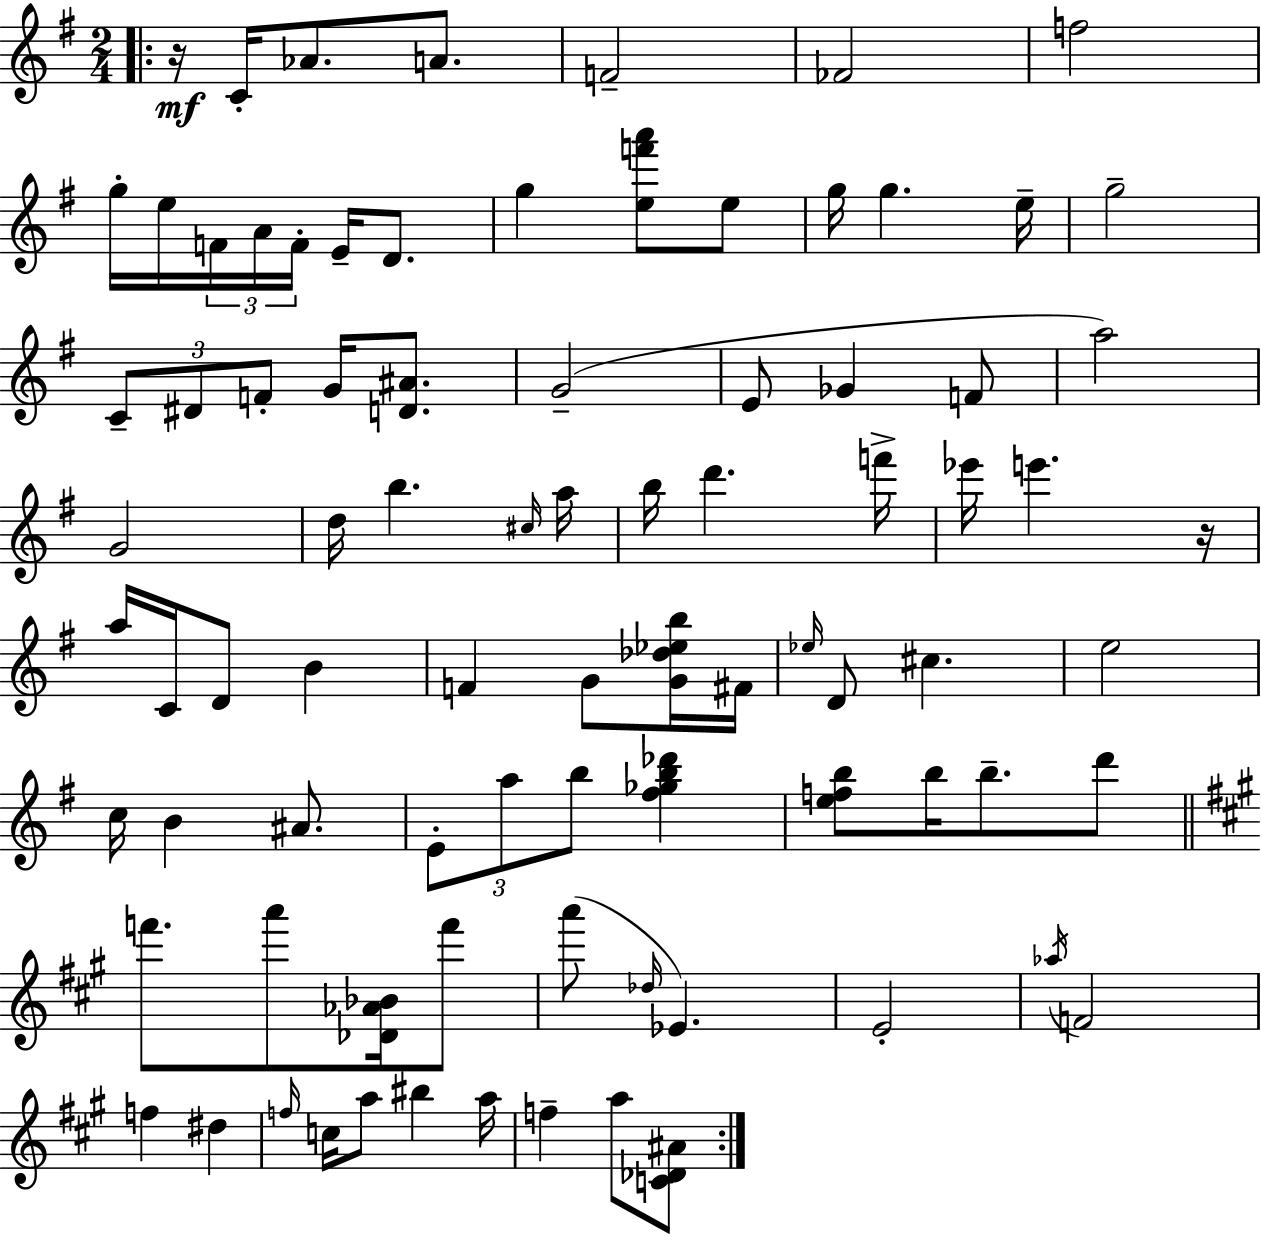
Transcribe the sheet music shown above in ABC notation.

X:1
T:
M:2/4
L:1/8
K:G
|: !mf!z/2 .C/2 _A3/2 =A3/2 | !tenuto!=F4 | _F4 | =f4 |
.g/2 e/2 (3=F/2 A/2 .=F/2 !tenuto!E/2 D3/2 | g2 [e=f'a'] e | g/2 g3 !tenuto!e/2 | !tenuto!g4 |
(3!tenuto!C ^D .=F G/2 [=D^A]3/2 | (!tenuto!G4 | E _G2 =F | a4) |
G4 | d/2 b3 {^c/2} a/2 | b/2 d'3 !accent!=f'/2 | _e'/2 =e'3 z/2 |
a/2 C/2 D B2 | =F2 G [G_d_eb]/2 ^F/2 | {_e/2} D ^c3 | e4 |
c/2 B2 ^A3/2 | (3.E a b [f_gb_d']2 | [e=fb] b/2 !tenuto!b3/2 d' ||
K:A
=f'3/2 a' [_D_A_B]/2 =f' | (a' {_d/2} _E3) | .E4 | {/_a/2} =F4 |
=f2 ^d2 | {=f/2} =c/2 a ^b2 a/2 | !tenuto!=f2 a [=C_D^A] :|